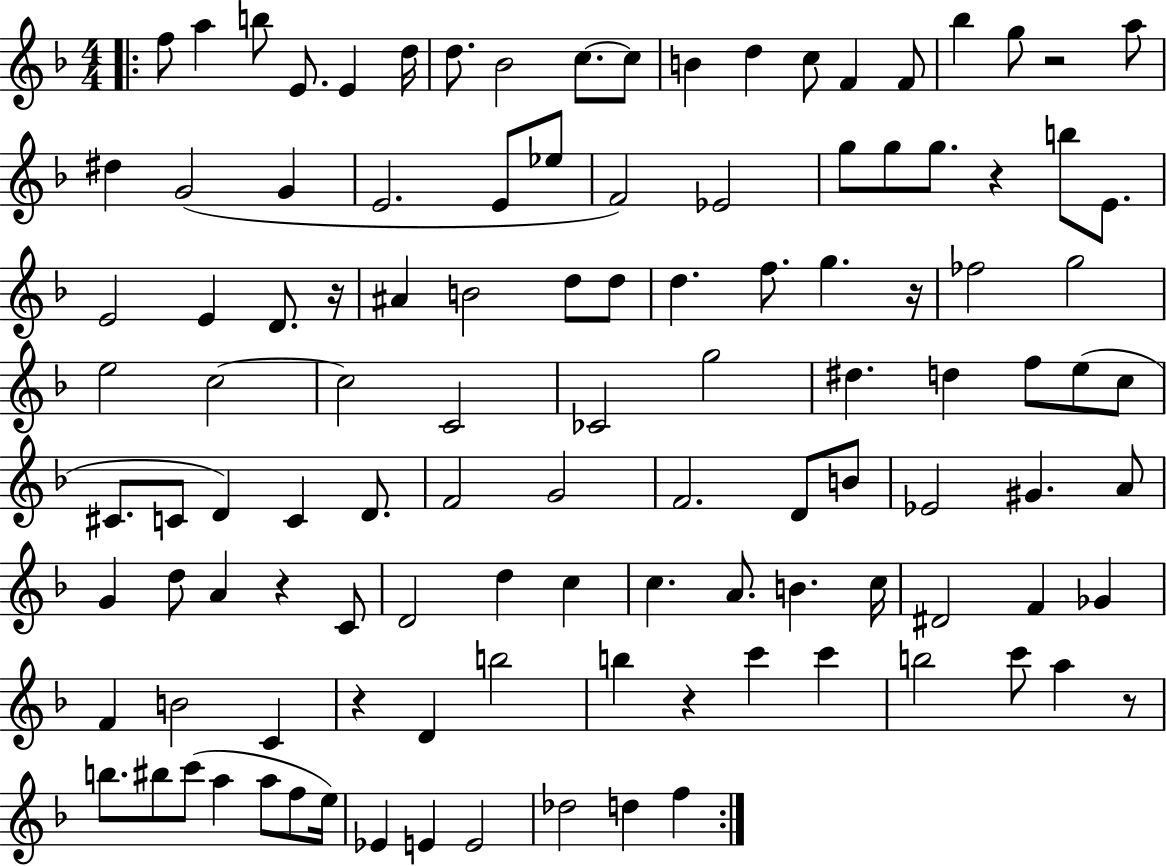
F5/e A5/q B5/e E4/e. E4/q D5/s D5/e. Bb4/h C5/e. C5/e B4/q D5/q C5/e F4/q F4/e Bb5/q G5/e R/h A5/e D#5/q G4/h G4/q E4/h. E4/e Eb5/e F4/h Eb4/h G5/e G5/e G5/e. R/q B5/e E4/e. E4/h E4/q D4/e. R/s A#4/q B4/h D5/e D5/e D5/q. F5/e. G5/q. R/s Fb5/h G5/h E5/h C5/h C5/h C4/h Cb4/h G5/h D#5/q. D5/q F5/e E5/e C5/e C#4/e. C4/e D4/q C4/q D4/e. F4/h G4/h F4/h. D4/e B4/e Eb4/h G#4/q. A4/e G4/q D5/e A4/q R/q C4/e D4/h D5/q C5/q C5/q. A4/e. B4/q. C5/s D#4/h F4/q Gb4/q F4/q B4/h C4/q R/q D4/q B5/h B5/q R/q C6/q C6/q B5/h C6/e A5/q R/e B5/e. B#5/e C6/e A5/q A5/e F5/e E5/s Eb4/q E4/q E4/h Db5/h D5/q F5/q